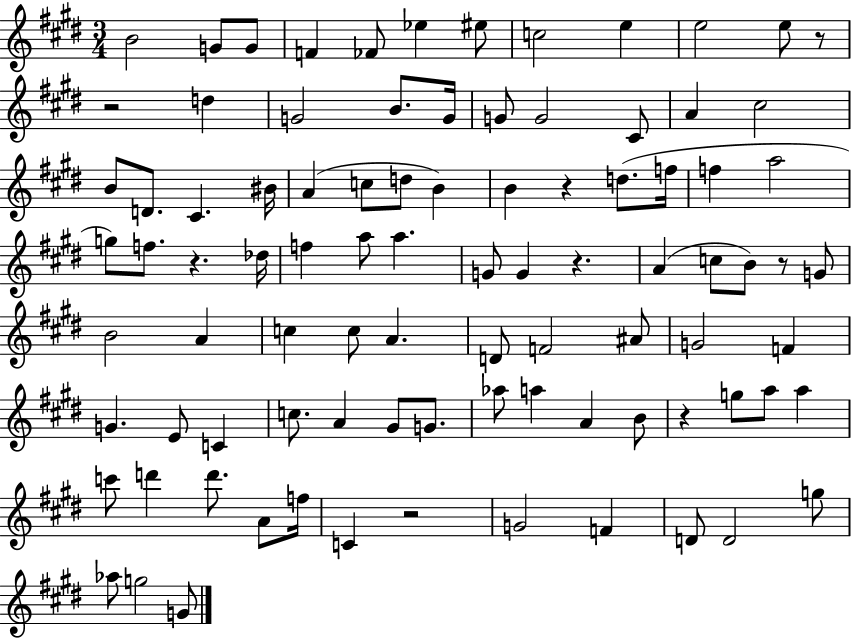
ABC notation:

X:1
T:
M:3/4
L:1/8
K:E
B4 =G =G | =F2 _F _e2 ^e | =c4 e2 | e4 e z |
z4 =d2 | =G4 B3/2 =G/2 | =G =G4 C | A2 c4 |
B =D3/2 C3 ^B/2 | (A2 =c =d B2) | B2 z2 (=d3/2 =f/2 | =f2 a4 |
=g) =f3/2 z3 _d/2 | =f2 a a3 | =G =G2 z3 | (A2 =c B) z =G |
B4 A2 | =c2 =c A3 | =D =F4 ^A | =G4 =F2 |
=G3 E =C2 | =c3/2 A2 G =G3/2 | _a =a2 =A2 B | z2 =g a a2 |
=c' =d'2 =d'3/2 A =f/2 | =C2 z4 | =G4 =F2 | =D =D4 =g |
_a =g4 =G |]